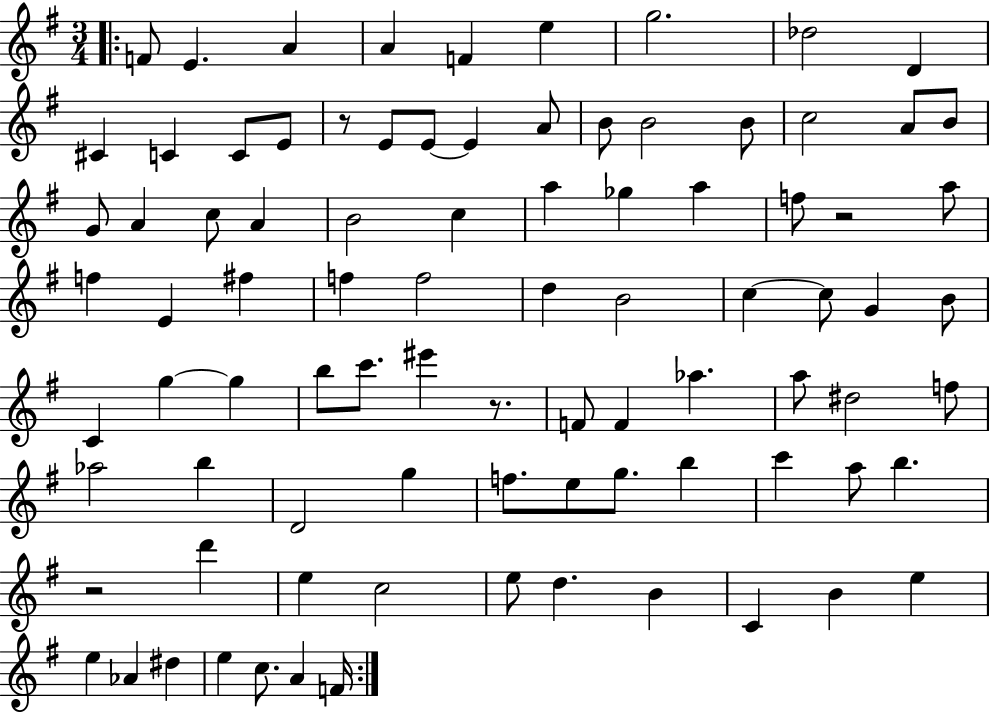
F4/e E4/q. A4/q A4/q F4/q E5/q G5/h. Db5/h D4/q C#4/q C4/q C4/e E4/e R/e E4/e E4/e E4/q A4/e B4/e B4/h B4/e C5/h A4/e B4/e G4/e A4/q C5/e A4/q B4/h C5/q A5/q Gb5/q A5/q F5/e R/h A5/e F5/q E4/q F#5/q F5/q F5/h D5/q B4/h C5/q C5/e G4/q B4/e C4/q G5/q G5/q B5/e C6/e. E#6/q R/e. F4/e F4/q Ab5/q. A5/e D#5/h F5/e Ab5/h B5/q D4/h G5/q F5/e. E5/e G5/e. B5/q C6/q A5/e B5/q. R/h D6/q E5/q C5/h E5/e D5/q. B4/q C4/q B4/q E5/q E5/q Ab4/q D#5/q E5/q C5/e. A4/q F4/s